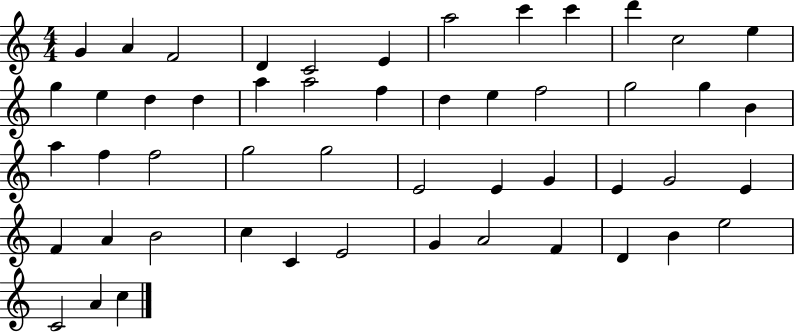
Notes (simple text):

G4/q A4/q F4/h D4/q C4/h E4/q A5/h C6/q C6/q D6/q C5/h E5/q G5/q E5/q D5/q D5/q A5/q A5/h F5/q D5/q E5/q F5/h G5/h G5/q B4/q A5/q F5/q F5/h G5/h G5/h E4/h E4/q G4/q E4/q G4/h E4/q F4/q A4/q B4/h C5/q C4/q E4/h G4/q A4/h F4/q D4/q B4/q E5/h C4/h A4/q C5/q